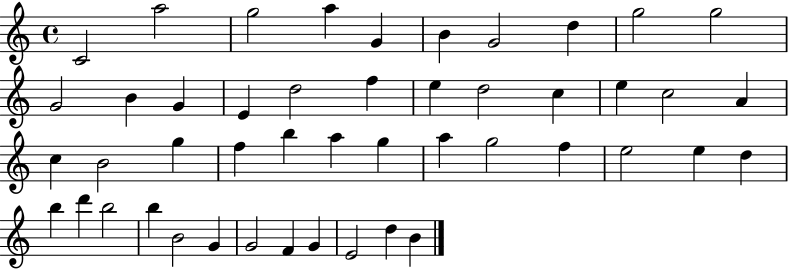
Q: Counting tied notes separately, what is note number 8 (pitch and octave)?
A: D5